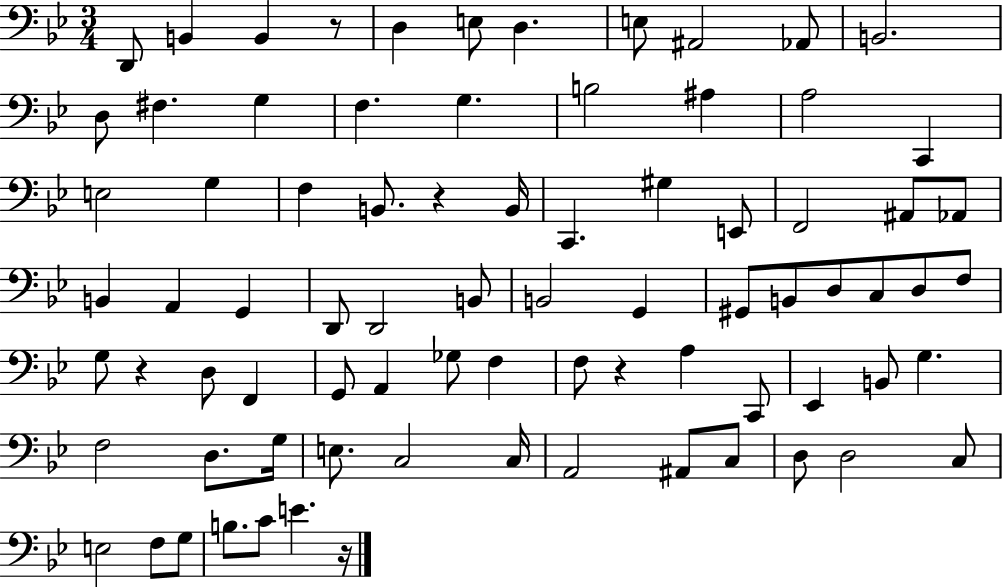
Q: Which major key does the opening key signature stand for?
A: Bb major